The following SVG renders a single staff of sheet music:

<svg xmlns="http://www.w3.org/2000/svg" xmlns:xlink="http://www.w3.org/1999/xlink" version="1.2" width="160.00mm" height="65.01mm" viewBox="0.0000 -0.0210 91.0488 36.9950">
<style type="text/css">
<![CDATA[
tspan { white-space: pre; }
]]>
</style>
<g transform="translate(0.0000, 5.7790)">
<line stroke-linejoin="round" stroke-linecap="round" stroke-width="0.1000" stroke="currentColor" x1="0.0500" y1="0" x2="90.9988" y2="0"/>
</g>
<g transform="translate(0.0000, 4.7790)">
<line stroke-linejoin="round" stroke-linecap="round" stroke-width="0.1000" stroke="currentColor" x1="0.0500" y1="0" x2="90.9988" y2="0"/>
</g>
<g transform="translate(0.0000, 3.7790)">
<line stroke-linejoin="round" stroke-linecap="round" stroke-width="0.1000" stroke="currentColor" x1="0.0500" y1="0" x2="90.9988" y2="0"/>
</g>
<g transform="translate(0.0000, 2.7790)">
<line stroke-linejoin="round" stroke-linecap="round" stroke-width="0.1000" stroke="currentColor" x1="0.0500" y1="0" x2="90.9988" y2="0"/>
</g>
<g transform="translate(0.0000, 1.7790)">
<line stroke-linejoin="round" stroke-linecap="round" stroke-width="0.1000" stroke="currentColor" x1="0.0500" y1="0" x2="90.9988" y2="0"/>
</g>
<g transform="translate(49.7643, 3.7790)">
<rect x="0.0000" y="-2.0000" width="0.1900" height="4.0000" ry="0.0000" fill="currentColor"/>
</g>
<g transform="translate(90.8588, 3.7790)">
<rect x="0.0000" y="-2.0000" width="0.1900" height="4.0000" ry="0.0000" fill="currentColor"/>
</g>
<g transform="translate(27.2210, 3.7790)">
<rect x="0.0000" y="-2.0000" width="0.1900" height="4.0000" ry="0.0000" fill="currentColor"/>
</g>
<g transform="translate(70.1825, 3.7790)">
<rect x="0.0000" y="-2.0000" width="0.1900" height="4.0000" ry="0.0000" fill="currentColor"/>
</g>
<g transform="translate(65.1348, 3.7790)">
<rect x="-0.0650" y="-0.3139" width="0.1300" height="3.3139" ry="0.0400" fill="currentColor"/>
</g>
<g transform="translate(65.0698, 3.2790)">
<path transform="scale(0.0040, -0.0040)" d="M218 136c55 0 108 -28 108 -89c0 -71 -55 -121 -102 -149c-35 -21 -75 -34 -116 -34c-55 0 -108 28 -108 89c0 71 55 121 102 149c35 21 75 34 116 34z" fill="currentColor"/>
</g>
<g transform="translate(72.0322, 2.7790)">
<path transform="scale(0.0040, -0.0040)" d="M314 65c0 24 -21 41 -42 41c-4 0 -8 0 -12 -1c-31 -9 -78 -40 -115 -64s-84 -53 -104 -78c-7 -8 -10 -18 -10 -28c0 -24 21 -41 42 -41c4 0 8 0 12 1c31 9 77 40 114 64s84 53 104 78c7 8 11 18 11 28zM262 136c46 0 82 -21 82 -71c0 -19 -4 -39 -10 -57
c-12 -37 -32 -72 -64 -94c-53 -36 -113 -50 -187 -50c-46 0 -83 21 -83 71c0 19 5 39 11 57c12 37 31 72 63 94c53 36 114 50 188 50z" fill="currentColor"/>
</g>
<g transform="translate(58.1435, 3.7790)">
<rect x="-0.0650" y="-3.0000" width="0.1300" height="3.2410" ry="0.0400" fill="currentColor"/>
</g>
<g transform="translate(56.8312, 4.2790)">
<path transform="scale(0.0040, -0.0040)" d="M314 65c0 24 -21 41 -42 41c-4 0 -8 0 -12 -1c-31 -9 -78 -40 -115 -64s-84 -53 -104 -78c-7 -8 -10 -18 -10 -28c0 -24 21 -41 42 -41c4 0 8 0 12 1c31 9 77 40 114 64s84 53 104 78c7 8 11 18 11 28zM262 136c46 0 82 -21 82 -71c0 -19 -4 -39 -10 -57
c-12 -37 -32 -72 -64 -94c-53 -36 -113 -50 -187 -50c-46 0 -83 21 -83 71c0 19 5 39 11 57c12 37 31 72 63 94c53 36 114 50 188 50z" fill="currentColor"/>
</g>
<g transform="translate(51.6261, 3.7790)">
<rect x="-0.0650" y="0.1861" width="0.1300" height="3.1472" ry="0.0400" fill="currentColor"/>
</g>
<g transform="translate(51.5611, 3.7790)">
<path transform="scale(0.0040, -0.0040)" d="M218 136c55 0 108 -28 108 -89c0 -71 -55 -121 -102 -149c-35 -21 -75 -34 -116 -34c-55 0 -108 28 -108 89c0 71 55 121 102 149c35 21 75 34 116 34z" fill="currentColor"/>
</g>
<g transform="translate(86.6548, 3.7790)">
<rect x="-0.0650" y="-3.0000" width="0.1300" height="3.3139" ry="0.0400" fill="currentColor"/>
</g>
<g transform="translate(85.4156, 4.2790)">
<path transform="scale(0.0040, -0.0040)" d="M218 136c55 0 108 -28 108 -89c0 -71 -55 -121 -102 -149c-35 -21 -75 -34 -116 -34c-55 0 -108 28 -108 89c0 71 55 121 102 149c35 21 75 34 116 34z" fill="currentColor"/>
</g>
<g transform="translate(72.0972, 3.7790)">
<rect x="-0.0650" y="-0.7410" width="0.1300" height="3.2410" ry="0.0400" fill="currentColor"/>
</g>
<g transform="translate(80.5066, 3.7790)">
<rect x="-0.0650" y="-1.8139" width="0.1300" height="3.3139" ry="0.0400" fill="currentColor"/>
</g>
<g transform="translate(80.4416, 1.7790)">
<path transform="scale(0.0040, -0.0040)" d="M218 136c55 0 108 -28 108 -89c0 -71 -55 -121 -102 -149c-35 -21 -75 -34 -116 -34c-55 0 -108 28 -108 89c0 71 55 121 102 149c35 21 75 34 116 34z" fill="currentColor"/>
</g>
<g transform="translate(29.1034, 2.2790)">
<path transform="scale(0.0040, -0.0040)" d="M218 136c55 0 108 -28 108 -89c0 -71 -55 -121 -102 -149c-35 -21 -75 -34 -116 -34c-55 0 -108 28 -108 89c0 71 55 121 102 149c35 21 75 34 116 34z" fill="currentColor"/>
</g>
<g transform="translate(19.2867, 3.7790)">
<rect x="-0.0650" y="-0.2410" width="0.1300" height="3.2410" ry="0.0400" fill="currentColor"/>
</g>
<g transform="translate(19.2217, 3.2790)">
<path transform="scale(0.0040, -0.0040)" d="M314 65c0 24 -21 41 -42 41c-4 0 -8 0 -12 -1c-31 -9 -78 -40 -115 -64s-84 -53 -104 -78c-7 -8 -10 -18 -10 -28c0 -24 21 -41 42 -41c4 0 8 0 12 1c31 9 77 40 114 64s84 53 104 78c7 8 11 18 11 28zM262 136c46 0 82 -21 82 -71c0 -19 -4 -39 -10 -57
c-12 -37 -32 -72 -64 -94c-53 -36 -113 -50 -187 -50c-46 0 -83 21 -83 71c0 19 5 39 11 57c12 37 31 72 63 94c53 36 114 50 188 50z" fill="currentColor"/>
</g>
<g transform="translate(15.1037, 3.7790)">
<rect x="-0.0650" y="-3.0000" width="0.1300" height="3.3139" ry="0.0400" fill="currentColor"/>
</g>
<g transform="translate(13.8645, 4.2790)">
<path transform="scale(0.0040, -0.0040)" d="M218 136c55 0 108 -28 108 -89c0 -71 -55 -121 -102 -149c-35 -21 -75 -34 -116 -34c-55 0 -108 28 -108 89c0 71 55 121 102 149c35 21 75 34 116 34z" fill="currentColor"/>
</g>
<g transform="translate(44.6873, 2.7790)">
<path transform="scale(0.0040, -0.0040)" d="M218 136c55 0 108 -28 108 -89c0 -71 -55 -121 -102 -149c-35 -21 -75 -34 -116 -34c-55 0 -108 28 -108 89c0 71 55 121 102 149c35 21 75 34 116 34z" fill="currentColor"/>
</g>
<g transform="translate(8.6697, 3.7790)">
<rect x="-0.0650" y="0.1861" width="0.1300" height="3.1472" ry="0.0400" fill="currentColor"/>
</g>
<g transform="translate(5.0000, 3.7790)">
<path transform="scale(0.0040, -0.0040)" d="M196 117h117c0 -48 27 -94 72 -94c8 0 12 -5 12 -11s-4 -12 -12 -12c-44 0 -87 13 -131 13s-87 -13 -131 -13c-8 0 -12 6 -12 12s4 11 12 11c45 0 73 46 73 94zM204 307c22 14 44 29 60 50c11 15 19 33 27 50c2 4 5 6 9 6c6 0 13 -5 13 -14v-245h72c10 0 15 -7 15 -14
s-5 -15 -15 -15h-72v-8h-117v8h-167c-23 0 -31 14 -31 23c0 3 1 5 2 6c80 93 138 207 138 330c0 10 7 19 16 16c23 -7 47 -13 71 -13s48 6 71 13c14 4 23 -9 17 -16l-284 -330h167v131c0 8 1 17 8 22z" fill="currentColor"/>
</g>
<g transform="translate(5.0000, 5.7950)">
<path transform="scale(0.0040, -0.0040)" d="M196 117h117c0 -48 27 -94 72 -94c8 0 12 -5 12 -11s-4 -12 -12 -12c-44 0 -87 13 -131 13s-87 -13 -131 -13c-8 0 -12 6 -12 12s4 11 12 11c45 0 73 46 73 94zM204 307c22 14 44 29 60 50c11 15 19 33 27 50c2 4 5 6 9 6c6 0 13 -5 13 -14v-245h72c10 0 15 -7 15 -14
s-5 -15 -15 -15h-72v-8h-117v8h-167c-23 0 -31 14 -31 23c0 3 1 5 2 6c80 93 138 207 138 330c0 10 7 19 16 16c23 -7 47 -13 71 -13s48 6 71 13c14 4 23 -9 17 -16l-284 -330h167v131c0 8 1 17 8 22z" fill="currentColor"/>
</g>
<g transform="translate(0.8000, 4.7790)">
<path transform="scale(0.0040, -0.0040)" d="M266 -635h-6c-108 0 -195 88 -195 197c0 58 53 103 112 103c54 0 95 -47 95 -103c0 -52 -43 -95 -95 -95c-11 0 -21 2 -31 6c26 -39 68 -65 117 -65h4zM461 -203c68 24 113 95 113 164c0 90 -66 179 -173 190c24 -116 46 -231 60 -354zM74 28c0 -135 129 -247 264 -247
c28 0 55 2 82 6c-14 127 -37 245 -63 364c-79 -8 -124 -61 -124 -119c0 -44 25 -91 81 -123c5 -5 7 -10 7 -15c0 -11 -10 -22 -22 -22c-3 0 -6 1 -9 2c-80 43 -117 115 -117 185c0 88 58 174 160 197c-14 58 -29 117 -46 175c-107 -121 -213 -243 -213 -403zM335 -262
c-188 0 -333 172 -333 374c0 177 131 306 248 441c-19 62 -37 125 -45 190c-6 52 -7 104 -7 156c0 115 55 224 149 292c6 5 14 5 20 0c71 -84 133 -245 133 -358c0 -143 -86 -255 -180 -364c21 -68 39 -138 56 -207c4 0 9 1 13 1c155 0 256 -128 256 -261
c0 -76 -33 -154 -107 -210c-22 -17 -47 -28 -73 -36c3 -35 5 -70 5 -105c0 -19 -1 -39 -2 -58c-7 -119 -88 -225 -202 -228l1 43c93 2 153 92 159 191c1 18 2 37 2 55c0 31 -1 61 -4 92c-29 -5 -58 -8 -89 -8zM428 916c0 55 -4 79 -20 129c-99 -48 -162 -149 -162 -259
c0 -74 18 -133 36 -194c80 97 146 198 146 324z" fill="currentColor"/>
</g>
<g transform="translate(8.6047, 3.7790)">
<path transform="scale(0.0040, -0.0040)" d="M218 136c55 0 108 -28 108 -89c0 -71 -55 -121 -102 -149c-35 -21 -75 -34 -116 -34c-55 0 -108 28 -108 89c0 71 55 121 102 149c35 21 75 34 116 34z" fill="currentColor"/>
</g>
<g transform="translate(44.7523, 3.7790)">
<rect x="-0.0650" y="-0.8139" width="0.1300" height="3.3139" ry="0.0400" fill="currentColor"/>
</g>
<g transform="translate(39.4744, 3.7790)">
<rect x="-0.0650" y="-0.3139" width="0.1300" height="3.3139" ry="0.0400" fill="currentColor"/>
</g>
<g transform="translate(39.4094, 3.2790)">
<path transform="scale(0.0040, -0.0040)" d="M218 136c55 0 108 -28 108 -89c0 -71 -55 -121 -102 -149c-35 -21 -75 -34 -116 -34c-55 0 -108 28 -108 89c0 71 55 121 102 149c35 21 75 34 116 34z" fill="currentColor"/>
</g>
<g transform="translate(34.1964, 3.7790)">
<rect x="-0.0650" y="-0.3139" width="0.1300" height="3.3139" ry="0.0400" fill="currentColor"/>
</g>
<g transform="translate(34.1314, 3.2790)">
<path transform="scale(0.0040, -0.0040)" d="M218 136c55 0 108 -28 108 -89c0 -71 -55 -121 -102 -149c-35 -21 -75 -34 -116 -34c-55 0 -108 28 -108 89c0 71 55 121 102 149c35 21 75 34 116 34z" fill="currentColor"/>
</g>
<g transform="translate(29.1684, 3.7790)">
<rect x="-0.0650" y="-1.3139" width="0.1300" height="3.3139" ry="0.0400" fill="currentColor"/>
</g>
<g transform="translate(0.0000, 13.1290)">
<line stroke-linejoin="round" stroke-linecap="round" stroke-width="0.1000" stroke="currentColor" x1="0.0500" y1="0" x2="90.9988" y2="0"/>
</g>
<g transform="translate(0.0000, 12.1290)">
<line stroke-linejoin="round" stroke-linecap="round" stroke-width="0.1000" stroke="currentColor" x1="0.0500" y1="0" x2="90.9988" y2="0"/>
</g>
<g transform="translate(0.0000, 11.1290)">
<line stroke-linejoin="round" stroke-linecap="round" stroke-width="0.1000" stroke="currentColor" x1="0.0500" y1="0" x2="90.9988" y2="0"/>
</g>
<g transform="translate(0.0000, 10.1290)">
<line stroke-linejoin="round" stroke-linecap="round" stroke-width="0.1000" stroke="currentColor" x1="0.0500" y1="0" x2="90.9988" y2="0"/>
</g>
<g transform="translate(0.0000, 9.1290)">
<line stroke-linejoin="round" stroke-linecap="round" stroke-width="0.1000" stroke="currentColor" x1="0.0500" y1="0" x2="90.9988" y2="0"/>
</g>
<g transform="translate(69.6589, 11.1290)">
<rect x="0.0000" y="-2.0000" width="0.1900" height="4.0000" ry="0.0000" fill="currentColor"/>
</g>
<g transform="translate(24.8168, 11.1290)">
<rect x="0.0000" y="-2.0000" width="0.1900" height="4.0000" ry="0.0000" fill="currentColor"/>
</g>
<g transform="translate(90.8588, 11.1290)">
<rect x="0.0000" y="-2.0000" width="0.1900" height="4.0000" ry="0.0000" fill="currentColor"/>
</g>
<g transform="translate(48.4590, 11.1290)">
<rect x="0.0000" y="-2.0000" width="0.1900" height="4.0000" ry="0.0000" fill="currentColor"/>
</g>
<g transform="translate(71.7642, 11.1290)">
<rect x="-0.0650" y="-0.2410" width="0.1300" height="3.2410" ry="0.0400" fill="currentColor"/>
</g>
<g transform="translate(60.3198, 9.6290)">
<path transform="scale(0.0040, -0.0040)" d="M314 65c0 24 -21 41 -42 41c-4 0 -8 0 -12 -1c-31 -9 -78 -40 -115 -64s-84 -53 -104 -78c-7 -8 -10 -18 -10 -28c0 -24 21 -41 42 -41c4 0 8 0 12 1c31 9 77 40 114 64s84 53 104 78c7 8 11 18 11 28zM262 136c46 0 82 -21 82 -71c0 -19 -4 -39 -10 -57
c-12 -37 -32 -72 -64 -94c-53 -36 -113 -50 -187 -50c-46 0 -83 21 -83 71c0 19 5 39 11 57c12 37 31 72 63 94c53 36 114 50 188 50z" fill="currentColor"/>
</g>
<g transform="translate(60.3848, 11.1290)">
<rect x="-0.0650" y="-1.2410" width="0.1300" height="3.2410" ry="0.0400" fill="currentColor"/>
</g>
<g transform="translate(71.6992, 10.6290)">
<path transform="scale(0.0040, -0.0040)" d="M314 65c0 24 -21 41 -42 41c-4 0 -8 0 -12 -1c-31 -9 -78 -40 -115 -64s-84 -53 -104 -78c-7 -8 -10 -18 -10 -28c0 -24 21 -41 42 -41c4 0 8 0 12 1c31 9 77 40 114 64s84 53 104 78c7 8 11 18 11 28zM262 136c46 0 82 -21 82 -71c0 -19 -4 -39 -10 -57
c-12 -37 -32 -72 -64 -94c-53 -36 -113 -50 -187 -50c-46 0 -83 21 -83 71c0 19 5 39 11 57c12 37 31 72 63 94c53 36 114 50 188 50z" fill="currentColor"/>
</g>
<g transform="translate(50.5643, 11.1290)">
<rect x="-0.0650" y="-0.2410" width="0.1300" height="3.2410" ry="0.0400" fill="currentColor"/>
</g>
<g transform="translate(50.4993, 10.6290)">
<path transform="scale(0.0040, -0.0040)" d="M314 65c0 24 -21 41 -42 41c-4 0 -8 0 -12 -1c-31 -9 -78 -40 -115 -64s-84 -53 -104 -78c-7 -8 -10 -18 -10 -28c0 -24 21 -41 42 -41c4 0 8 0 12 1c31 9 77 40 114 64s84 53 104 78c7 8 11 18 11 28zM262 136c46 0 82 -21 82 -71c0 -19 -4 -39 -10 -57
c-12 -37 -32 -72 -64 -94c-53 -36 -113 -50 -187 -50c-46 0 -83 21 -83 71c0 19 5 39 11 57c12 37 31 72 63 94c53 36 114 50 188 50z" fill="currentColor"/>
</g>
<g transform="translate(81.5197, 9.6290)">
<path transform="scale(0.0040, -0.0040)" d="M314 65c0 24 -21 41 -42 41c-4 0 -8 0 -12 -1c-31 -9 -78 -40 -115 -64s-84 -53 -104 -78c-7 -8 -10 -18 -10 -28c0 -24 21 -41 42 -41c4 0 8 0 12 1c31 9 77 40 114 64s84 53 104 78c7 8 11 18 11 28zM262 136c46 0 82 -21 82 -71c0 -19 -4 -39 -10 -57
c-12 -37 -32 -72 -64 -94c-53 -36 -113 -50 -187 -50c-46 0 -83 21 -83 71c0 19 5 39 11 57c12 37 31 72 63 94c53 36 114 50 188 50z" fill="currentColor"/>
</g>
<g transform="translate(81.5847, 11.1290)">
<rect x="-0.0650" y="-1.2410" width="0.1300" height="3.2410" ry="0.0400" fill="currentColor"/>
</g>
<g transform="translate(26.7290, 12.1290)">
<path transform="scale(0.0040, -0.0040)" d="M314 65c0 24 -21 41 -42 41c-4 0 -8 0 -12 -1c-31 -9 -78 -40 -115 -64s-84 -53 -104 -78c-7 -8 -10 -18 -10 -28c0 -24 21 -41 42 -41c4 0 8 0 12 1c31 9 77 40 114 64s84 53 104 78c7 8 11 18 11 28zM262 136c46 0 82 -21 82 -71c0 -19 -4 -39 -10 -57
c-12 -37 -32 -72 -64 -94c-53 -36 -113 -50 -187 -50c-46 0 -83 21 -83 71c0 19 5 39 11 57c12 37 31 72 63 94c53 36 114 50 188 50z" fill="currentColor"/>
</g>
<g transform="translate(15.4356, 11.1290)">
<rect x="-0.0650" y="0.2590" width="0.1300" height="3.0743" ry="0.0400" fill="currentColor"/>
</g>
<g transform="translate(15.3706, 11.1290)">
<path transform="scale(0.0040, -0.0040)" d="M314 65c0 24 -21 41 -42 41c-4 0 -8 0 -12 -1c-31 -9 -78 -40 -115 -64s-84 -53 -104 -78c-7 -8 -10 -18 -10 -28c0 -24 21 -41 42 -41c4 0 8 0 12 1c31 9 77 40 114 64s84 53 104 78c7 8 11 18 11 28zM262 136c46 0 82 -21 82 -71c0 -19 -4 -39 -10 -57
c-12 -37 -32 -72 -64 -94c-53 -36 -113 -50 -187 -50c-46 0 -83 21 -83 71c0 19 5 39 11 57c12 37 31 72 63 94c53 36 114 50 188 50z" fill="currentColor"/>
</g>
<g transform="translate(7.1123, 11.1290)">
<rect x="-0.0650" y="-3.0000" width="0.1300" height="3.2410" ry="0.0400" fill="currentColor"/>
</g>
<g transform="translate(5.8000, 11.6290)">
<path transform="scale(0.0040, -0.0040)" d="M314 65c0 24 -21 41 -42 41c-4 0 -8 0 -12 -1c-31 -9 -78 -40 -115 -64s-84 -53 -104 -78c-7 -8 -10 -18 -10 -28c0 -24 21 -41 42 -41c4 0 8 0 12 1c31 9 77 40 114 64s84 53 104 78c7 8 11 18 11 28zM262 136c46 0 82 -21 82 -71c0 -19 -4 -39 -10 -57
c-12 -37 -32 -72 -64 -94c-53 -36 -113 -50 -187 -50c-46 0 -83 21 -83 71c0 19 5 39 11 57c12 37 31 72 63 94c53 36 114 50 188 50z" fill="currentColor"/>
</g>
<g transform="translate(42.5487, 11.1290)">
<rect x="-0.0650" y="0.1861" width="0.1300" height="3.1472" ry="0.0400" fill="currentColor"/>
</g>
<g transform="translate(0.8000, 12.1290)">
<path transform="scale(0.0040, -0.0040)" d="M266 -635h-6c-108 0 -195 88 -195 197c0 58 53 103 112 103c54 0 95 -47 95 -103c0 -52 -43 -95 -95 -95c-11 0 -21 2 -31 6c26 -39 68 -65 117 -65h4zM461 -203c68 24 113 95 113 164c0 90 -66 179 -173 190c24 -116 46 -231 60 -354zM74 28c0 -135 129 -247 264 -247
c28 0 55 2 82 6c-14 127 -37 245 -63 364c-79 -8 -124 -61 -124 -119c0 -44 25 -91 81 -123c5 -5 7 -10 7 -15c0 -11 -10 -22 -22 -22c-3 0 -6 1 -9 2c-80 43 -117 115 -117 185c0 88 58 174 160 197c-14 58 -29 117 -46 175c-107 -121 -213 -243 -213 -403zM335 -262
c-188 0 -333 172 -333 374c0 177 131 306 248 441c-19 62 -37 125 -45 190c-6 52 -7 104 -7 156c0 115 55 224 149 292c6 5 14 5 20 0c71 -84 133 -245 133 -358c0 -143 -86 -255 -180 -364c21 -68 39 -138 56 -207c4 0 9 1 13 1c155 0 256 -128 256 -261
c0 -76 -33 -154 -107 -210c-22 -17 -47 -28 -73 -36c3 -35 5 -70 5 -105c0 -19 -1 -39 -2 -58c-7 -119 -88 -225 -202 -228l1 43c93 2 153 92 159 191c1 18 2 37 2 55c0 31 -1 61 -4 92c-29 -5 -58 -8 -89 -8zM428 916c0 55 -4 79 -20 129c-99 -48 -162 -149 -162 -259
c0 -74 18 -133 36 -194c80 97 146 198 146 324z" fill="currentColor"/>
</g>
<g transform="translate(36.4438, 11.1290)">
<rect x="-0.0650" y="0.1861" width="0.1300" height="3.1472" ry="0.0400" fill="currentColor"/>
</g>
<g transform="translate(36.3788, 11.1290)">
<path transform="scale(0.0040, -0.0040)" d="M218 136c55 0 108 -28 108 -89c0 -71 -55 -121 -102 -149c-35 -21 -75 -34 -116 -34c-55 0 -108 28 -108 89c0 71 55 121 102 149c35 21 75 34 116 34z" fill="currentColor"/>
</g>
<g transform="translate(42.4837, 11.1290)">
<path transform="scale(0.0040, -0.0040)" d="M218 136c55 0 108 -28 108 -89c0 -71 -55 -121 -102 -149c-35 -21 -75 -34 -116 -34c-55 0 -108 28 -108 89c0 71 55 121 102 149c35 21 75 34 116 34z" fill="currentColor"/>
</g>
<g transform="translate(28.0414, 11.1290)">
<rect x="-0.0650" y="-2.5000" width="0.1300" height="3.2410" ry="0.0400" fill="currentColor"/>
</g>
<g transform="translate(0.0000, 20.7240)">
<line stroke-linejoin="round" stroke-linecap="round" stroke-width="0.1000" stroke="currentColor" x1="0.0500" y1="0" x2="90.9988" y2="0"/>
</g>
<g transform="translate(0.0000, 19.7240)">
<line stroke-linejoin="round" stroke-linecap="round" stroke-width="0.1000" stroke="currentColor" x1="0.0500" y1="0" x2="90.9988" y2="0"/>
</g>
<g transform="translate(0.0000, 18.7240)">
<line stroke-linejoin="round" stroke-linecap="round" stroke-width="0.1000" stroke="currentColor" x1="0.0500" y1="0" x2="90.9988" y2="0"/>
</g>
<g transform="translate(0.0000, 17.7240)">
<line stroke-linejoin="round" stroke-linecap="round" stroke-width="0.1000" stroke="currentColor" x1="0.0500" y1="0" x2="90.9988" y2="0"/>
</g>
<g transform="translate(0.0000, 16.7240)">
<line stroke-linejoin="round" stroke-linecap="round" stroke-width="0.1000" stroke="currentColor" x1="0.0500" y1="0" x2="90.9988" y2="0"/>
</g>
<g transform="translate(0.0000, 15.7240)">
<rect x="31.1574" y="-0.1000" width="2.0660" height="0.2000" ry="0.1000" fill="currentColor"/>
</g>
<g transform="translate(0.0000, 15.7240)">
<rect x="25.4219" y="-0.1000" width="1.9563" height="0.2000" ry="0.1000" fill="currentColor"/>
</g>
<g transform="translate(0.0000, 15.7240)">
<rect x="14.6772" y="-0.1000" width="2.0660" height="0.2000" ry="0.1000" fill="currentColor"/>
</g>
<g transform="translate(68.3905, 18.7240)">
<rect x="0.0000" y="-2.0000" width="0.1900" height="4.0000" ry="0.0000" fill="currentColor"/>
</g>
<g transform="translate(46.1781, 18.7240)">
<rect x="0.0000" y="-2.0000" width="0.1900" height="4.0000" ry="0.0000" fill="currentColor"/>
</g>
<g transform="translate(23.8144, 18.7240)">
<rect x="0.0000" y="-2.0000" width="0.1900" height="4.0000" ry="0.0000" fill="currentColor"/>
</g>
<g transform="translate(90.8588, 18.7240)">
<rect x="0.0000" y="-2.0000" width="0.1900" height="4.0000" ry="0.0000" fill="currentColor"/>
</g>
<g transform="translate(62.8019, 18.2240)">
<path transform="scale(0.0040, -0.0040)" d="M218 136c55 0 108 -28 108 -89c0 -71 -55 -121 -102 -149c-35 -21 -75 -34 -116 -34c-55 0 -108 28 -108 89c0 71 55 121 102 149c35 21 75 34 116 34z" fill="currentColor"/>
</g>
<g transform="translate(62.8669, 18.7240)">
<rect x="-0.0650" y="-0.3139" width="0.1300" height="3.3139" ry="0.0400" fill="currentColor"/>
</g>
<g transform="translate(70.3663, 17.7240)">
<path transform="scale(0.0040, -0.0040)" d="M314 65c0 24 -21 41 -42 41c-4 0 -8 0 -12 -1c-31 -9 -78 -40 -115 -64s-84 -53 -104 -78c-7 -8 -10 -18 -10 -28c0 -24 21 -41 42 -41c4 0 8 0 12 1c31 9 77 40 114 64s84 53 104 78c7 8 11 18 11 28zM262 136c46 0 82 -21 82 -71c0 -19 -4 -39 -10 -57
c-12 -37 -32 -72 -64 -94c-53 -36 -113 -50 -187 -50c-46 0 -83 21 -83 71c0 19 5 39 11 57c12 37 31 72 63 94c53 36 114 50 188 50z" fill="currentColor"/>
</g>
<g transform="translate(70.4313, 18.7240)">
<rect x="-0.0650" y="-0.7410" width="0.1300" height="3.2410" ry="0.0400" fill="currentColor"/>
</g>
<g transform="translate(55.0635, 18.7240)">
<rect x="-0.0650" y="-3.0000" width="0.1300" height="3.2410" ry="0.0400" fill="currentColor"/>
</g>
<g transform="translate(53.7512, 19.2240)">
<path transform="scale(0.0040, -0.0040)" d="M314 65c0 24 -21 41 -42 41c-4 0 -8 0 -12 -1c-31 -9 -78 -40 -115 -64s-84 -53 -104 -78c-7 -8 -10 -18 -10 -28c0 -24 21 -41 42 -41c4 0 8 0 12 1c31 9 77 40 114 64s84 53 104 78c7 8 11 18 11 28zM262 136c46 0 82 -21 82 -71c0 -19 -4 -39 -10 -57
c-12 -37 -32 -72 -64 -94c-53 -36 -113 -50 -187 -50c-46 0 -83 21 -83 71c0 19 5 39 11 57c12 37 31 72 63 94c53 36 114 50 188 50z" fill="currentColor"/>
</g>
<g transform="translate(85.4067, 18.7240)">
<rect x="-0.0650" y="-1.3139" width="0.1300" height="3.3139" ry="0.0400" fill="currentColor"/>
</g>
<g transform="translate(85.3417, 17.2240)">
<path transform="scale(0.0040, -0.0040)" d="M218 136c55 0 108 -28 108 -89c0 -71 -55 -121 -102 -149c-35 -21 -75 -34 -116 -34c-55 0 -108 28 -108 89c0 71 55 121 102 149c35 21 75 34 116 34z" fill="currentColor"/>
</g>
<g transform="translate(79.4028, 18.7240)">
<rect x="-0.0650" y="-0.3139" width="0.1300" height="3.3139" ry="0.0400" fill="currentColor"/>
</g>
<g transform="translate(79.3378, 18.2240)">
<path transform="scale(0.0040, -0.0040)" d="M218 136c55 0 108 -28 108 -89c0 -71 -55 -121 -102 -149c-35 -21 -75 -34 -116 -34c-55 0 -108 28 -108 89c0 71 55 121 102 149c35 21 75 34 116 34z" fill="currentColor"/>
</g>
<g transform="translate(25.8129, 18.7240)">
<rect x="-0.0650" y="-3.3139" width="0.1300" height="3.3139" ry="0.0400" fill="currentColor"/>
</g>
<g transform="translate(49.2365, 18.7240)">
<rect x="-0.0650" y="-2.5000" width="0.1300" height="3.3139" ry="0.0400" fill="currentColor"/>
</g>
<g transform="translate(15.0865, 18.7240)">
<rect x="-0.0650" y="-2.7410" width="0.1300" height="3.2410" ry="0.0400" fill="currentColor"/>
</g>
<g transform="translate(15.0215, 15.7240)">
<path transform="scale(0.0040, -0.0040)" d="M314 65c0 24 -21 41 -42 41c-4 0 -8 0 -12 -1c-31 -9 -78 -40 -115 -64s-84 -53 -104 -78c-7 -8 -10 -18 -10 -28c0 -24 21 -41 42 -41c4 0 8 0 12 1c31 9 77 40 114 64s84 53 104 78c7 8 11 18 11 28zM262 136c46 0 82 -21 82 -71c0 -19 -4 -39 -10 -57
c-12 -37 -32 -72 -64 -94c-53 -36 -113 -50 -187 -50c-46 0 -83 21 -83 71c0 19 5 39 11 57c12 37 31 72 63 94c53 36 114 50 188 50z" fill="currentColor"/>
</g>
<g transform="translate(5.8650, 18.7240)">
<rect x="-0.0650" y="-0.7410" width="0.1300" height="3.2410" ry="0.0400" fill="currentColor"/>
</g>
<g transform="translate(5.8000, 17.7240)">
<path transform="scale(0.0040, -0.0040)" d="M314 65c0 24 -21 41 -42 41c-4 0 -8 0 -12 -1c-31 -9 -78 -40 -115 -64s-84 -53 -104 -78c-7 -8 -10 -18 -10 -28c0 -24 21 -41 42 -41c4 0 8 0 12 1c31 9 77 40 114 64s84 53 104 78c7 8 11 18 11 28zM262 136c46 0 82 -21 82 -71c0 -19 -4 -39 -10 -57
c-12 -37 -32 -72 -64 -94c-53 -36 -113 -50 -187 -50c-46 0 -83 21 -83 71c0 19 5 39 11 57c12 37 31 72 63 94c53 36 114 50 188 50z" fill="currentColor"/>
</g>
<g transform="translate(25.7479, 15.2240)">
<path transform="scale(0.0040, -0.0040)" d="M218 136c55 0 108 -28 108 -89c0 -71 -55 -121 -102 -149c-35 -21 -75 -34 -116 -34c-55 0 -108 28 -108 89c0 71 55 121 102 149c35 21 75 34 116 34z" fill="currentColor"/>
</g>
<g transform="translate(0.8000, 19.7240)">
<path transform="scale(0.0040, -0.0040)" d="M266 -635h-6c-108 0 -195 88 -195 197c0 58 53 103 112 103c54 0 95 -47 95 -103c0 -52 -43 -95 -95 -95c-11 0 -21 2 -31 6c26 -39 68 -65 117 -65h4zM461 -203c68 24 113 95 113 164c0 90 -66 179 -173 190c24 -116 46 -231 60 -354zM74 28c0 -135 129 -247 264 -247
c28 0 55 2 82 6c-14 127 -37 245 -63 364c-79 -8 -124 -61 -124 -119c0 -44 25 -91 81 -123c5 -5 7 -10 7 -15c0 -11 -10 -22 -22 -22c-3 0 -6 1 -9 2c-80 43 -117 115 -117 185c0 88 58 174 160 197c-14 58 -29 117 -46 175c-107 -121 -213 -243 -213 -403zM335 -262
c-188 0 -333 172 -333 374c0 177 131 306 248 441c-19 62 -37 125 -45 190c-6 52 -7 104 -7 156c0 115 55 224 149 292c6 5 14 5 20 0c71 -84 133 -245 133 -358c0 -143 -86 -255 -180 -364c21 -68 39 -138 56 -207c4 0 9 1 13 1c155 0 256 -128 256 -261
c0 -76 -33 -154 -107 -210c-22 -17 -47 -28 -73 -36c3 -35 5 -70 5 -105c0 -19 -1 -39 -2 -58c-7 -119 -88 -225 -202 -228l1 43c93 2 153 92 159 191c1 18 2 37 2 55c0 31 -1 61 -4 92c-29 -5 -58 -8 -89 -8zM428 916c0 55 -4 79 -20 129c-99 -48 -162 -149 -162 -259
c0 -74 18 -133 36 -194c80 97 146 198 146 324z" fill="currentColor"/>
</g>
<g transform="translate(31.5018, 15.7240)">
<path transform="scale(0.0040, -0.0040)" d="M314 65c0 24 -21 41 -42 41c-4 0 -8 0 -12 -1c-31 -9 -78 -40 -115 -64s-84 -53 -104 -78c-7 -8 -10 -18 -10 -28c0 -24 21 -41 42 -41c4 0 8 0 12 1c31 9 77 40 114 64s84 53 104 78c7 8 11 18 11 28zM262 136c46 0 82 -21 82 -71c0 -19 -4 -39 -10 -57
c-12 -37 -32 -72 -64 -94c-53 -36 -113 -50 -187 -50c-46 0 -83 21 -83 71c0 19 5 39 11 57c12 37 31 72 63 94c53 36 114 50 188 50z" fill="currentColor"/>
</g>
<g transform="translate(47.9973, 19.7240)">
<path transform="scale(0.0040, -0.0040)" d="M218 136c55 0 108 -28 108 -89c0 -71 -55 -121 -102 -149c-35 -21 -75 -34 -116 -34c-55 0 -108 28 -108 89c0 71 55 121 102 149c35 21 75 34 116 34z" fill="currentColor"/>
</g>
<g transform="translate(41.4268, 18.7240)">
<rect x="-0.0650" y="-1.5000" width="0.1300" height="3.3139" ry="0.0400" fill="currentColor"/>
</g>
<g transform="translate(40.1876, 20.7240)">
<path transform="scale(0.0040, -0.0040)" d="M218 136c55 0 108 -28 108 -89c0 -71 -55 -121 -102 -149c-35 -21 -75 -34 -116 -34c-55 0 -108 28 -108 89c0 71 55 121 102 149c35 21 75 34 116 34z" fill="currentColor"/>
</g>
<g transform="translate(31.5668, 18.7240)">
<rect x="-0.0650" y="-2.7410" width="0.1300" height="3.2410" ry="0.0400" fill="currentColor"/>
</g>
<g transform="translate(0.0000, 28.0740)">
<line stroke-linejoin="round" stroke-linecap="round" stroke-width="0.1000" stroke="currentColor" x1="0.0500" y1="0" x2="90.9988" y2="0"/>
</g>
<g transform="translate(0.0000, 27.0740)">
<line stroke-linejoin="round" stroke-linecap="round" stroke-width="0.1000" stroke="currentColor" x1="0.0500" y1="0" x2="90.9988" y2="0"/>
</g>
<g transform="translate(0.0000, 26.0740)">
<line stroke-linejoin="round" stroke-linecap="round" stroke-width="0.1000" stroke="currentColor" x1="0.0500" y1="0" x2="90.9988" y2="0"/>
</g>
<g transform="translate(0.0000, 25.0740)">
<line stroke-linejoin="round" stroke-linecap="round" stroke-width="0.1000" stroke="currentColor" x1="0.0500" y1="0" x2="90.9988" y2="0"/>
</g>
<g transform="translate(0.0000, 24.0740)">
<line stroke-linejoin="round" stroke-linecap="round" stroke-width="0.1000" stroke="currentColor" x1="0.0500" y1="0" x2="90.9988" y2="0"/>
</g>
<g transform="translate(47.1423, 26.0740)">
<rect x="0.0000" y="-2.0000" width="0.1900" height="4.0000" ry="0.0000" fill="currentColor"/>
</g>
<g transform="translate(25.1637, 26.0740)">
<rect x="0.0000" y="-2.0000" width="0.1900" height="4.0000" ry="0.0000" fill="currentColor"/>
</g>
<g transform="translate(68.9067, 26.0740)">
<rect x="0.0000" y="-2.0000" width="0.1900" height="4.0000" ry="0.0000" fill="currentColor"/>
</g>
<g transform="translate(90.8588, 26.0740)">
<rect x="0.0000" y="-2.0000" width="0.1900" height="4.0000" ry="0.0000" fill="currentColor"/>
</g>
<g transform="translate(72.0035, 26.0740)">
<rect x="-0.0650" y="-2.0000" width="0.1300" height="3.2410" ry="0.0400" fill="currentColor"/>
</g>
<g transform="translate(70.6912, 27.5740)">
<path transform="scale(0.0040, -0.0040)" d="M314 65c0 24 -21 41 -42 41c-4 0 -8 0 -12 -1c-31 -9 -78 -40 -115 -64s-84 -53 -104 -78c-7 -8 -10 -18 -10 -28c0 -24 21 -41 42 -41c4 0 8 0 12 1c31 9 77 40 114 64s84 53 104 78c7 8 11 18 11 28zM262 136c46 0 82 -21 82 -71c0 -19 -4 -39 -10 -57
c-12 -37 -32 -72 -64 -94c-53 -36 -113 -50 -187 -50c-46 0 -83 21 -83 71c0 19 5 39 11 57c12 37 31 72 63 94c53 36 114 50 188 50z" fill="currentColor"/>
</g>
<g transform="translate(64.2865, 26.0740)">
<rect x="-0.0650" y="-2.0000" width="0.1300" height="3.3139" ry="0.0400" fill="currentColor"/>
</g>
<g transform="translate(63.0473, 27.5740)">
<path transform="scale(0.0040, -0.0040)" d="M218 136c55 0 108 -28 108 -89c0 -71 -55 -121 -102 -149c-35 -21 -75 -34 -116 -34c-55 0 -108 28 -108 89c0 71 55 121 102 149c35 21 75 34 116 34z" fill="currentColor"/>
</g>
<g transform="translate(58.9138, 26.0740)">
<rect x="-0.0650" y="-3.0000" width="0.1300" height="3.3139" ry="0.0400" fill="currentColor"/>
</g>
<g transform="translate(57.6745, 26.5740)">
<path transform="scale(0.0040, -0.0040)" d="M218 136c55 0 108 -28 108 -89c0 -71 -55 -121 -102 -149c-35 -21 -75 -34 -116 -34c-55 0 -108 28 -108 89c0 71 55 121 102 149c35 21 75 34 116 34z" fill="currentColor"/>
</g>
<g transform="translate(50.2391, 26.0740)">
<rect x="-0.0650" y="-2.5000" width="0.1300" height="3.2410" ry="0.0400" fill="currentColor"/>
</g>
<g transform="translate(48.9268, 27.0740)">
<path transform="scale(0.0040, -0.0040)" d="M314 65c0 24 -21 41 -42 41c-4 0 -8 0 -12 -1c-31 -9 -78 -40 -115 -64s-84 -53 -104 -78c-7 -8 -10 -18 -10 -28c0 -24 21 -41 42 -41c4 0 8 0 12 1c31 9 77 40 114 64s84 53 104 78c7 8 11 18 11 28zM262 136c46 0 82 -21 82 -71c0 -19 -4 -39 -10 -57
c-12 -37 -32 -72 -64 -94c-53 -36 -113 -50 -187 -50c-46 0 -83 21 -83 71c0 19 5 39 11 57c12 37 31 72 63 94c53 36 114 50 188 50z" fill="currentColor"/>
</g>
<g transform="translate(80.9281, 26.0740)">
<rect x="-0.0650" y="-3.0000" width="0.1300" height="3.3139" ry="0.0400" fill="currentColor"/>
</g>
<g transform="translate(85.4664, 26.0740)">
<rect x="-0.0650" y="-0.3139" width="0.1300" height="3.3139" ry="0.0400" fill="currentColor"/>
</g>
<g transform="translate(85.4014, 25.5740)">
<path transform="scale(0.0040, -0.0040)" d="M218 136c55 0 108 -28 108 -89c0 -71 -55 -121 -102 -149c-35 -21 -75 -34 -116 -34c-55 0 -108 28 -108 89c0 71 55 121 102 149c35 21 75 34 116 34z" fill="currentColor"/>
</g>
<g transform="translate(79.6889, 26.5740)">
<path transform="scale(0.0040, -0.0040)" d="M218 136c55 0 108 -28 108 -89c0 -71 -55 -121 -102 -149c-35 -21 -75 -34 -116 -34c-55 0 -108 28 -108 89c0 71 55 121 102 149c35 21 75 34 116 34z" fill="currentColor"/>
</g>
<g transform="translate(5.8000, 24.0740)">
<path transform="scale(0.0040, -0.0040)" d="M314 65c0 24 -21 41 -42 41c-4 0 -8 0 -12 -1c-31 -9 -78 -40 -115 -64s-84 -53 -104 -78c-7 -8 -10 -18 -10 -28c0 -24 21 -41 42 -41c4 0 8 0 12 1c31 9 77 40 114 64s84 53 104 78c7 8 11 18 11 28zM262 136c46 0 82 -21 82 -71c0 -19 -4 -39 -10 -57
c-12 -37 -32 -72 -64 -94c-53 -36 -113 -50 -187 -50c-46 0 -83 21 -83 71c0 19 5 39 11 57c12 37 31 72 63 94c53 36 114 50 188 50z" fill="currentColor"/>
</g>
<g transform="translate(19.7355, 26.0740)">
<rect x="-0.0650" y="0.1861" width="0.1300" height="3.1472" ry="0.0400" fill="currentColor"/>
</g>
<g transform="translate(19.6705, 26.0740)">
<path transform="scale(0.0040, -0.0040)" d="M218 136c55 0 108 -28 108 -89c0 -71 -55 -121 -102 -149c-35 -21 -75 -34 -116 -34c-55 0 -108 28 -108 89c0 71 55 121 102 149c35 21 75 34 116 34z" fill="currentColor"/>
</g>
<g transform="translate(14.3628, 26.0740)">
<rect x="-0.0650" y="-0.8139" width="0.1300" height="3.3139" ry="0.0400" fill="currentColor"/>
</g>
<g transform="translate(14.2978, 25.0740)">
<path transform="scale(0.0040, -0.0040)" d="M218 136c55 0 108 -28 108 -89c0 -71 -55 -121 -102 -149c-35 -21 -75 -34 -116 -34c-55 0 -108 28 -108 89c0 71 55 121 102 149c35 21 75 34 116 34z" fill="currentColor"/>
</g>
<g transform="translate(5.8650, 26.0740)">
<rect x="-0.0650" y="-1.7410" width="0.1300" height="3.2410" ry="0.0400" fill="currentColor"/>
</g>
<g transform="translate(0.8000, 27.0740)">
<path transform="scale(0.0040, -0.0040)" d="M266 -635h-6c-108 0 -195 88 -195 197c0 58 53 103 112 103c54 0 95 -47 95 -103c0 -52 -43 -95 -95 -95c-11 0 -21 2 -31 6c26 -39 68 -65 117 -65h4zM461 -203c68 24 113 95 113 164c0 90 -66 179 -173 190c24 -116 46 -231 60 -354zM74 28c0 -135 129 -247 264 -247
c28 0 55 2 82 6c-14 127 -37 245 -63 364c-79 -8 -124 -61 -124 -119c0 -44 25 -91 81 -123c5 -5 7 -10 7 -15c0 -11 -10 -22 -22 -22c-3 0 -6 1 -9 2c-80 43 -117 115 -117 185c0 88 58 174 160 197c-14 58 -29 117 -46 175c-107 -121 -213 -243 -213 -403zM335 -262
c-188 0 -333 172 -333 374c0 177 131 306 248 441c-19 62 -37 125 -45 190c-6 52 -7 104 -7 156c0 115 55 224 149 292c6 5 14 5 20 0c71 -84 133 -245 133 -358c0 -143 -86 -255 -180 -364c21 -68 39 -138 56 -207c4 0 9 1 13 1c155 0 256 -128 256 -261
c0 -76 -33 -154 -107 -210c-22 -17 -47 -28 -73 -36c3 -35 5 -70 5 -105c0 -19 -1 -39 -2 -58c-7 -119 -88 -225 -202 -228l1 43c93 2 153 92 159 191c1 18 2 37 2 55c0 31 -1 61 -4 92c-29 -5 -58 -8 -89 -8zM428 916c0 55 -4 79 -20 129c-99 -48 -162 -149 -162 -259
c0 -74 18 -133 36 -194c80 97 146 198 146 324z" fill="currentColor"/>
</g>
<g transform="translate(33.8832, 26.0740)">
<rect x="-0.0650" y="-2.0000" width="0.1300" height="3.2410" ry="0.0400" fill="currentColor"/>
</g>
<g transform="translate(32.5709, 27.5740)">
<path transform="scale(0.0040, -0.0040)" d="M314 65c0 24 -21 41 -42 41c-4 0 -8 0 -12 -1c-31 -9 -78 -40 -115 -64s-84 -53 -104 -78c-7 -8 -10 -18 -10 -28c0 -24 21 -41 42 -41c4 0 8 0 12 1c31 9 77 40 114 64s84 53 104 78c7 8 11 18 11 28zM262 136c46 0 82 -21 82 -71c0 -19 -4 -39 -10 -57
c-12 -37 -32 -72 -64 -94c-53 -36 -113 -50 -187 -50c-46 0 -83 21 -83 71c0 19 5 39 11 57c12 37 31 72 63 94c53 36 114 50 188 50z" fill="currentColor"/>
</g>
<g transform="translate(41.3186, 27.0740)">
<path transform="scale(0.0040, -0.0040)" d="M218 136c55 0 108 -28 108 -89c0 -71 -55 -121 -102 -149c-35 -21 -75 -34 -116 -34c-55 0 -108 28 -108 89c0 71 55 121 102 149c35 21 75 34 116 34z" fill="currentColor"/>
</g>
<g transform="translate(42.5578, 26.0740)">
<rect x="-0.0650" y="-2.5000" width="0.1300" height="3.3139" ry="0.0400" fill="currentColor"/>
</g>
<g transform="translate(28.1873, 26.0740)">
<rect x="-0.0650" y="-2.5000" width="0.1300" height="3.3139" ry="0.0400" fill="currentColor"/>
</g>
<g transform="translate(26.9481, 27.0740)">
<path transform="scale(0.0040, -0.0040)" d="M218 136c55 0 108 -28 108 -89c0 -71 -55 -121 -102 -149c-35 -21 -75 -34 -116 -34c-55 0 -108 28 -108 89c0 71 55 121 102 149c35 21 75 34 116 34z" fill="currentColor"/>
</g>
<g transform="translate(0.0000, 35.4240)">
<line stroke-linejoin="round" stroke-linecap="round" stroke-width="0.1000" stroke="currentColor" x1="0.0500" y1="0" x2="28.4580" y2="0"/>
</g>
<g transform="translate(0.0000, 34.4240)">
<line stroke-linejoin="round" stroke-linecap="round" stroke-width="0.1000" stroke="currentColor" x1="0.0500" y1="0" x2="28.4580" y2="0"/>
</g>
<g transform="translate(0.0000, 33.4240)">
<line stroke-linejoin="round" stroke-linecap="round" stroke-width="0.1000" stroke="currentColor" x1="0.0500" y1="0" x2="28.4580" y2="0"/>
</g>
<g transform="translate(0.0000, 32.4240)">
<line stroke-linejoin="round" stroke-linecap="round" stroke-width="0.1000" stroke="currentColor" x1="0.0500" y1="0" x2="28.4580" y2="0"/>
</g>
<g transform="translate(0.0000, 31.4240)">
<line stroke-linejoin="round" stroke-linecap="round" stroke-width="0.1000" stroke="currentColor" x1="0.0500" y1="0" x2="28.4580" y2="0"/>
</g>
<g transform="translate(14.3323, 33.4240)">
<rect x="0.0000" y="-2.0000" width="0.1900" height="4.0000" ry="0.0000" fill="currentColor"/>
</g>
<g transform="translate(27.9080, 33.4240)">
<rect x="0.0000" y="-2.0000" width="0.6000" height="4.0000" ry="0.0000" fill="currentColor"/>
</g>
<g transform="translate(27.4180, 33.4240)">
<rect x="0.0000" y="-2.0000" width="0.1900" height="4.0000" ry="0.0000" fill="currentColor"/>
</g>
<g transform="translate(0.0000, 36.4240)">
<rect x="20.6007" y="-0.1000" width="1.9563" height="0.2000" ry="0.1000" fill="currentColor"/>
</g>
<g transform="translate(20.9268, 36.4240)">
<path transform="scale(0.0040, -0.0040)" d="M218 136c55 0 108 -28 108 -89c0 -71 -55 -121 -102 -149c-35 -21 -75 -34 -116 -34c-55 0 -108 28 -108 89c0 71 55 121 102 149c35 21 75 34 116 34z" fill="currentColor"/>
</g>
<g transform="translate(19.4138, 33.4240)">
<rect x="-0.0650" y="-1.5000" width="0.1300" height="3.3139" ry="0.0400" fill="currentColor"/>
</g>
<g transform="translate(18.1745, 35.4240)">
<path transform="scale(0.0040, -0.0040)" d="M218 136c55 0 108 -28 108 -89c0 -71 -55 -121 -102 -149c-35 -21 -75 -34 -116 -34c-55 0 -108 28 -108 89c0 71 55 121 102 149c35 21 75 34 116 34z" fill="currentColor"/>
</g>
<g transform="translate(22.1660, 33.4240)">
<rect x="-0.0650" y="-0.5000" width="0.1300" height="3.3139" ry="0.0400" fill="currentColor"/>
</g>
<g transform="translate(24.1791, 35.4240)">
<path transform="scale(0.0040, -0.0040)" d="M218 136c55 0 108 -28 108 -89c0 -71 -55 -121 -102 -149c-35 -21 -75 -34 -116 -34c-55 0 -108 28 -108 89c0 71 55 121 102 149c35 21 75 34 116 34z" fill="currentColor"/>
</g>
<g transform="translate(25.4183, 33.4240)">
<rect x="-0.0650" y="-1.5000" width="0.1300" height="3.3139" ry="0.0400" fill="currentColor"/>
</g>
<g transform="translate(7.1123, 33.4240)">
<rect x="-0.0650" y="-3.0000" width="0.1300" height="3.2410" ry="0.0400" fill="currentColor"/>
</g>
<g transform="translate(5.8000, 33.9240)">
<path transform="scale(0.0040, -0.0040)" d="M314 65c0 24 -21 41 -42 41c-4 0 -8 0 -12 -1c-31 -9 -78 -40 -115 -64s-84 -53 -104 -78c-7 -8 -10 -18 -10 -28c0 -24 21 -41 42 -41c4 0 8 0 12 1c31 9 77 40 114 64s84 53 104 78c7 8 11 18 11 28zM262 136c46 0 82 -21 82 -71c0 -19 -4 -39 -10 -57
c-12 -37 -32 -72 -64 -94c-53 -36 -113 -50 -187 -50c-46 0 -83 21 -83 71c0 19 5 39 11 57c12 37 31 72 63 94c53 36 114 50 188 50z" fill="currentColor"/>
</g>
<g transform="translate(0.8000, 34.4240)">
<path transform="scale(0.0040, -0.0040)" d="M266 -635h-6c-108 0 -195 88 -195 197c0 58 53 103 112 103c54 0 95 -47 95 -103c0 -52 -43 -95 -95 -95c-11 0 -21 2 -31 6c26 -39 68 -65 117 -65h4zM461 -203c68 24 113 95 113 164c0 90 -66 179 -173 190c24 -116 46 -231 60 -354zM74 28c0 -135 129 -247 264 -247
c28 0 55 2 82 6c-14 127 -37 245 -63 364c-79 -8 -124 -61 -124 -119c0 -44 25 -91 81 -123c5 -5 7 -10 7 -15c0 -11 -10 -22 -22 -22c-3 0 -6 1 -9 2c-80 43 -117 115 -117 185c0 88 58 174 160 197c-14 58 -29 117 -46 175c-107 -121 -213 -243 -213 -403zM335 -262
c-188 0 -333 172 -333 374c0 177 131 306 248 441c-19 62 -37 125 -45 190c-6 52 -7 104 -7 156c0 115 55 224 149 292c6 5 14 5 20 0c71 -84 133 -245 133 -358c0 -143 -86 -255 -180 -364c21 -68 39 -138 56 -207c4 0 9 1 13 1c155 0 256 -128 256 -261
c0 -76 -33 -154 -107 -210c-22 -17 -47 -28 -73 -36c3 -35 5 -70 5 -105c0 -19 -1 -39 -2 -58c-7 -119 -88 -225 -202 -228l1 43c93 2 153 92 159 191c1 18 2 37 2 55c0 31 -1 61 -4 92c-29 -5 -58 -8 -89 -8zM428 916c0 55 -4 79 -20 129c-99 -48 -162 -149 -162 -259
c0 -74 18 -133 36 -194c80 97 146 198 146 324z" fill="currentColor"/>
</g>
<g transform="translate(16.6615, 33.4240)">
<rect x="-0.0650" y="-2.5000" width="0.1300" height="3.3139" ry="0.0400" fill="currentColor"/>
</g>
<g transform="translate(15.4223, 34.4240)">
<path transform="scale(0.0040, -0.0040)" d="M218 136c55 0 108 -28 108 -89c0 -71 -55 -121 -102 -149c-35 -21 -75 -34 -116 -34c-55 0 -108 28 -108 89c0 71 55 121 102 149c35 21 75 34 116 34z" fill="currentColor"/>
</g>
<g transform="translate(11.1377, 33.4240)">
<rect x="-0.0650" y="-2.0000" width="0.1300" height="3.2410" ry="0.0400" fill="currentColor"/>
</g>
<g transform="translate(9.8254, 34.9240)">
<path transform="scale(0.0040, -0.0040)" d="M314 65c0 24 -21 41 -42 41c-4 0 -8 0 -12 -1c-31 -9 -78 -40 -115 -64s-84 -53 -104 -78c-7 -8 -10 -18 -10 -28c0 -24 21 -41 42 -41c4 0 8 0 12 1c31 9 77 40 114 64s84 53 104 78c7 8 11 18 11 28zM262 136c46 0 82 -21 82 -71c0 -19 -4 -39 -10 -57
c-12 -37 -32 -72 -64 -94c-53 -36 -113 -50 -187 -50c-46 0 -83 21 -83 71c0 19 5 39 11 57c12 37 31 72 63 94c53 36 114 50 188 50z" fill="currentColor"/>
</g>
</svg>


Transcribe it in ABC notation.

X:1
T:
M:4/4
L:1/8
K:C
B2 A2 c4 | e2 c2 c2 d2 | B2 A4 c2 | d4 f2 A2 |
A4 B4 | G4 B2 B2 | c4 e4 | c4 e4 |
d4 a4 | b2 a4 E2 | G2 A4 c2 | d4 c2 e2 |
f4 d2 B2 | G2 F4 G2 | G4 A2 F2 | F4 A2 c2 |
A4 F4 | G2 E2 C2 E2 |]